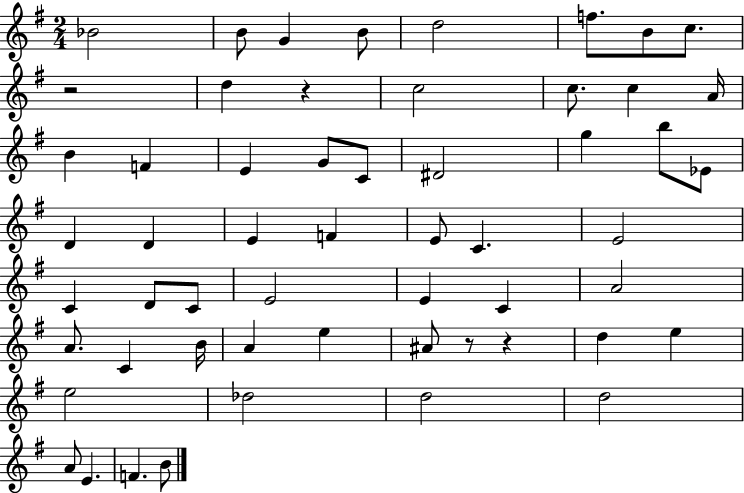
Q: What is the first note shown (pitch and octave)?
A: Bb4